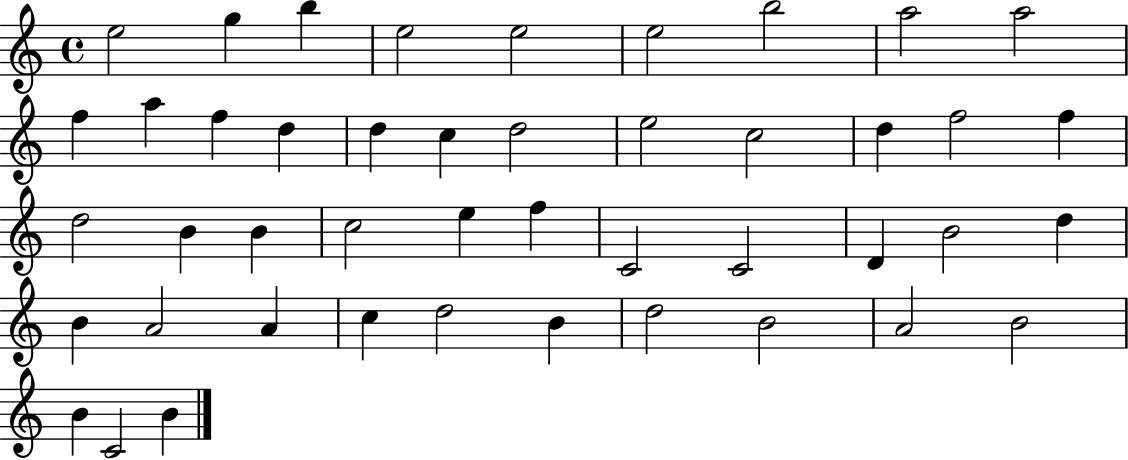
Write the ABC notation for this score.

X:1
T:
M:C
L:1/8
K:C
e4 g2 b2 | e4 e4 | e4 b4 | a4 a4 |
f2 a2 f2 d2 | d2 c2 d4 | e4 c4 | d2 f4 f2 |
d4 B2 B2 | c4 e2 f2 | C4 C4 | D2 B4 d2 |
B2 A4 A2 | c2 d4 B2 | d4 B4 | A4 B4 |
B2 C4 B2 |]